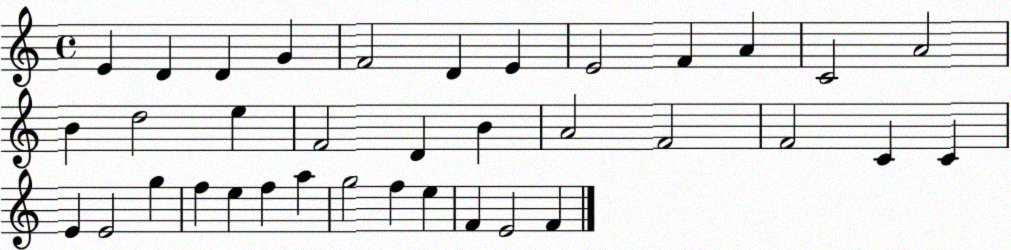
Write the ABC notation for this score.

X:1
T:
M:C
L:1/8
K:C
E2 D2 D2 G2 | F4 D2 E2 | E4 F2 A2 | C4 A4 |
B2 d4 e2 | F4 D2 B2 | A4 F4 | F4 C2 C2 |
E2 E4 g2 | f2 e2 f2 a2 | g4 f2 e2 | F2 E4 F2 |]